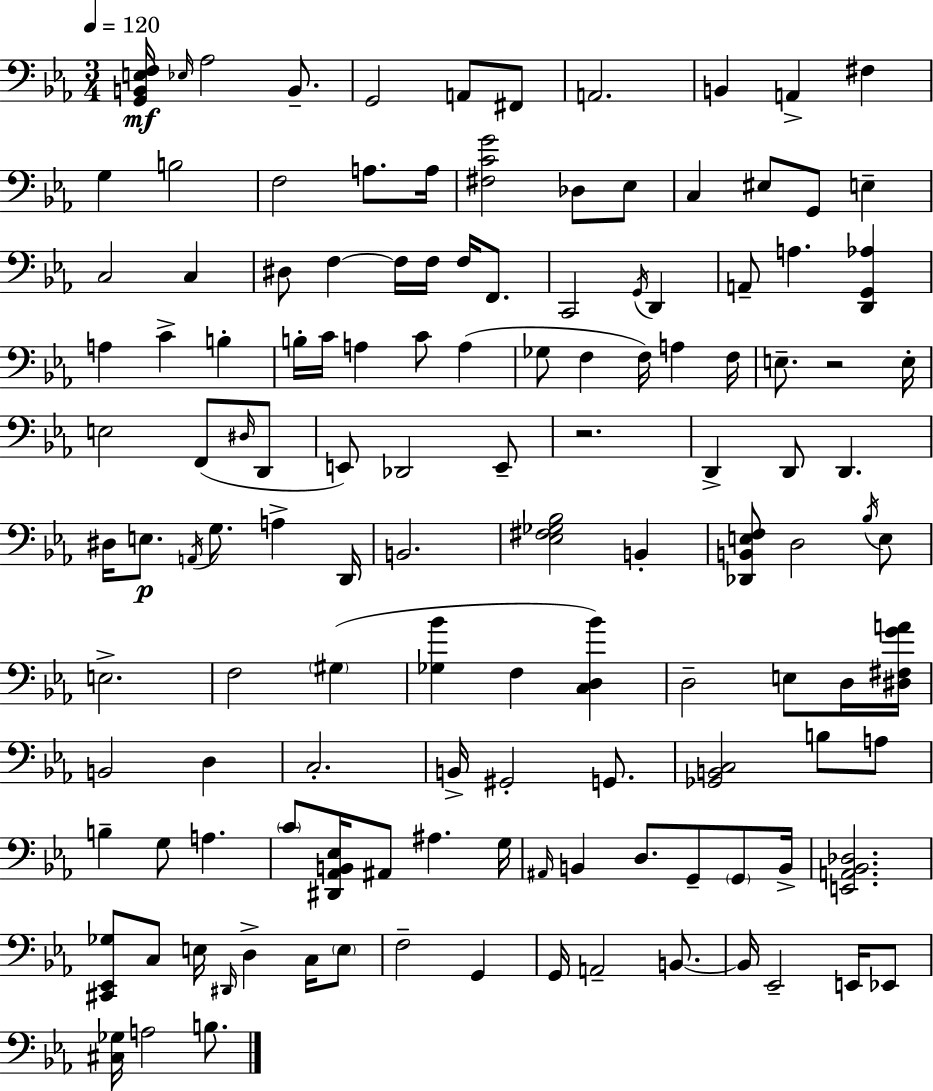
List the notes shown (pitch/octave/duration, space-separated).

[G2,B2,E3,F3]/s {Eb3/s} Ab3/h B2/e. G2/h A2/e F#2/e A2/h. B2/q A2/q F#3/q G3/q B3/h F3/h A3/e. A3/s [F#3,C4,G4]/h Db3/e Eb3/e C3/q E#3/e G2/e E3/q C3/h C3/q D#3/e F3/q F3/s F3/s F3/s F2/e. C2/h {G2/s} D2/q A2/e A3/q. [D2,G2,Ab3]/q A3/q C4/q B3/q B3/s C4/s A3/q C4/e A3/q Gb3/e F3/q F3/s A3/q F3/s E3/e. R/h E3/s E3/h F2/e {D#3/s} D2/e E2/e Db2/h E2/e R/h. D2/q D2/e D2/q. D#3/s E3/e. {A2/s} G3/e. A3/q D2/s B2/h. [Eb3,F#3,Gb3,Bb3]/h B2/q [Db2,B2,E3,F3]/e D3/h {Bb3/s} E3/e E3/h. F3/h G#3/q [Gb3,Bb4]/q F3/q [C3,D3,Bb4]/q D3/h E3/e D3/s [D#3,F#3,G4,A4]/s B2/h D3/q C3/h. B2/s G#2/h G2/e. [Gb2,B2,C3]/h B3/e A3/e B3/q G3/e A3/q. C4/e [D#2,Ab2,B2,Eb3]/s A#2/e A#3/q. G3/s {A#2/s} B2/q D3/e. G2/e G2/e B2/s [E2,A2,Bb2,Db3]/h. [C#2,Eb2,Gb3]/e C3/e E3/s {D#2/s} D3/q C3/s E3/e F3/h G2/q G2/s A2/h B2/e. B2/s Eb2/h E2/s Eb2/e [C#3,Gb3]/s A3/h B3/e.